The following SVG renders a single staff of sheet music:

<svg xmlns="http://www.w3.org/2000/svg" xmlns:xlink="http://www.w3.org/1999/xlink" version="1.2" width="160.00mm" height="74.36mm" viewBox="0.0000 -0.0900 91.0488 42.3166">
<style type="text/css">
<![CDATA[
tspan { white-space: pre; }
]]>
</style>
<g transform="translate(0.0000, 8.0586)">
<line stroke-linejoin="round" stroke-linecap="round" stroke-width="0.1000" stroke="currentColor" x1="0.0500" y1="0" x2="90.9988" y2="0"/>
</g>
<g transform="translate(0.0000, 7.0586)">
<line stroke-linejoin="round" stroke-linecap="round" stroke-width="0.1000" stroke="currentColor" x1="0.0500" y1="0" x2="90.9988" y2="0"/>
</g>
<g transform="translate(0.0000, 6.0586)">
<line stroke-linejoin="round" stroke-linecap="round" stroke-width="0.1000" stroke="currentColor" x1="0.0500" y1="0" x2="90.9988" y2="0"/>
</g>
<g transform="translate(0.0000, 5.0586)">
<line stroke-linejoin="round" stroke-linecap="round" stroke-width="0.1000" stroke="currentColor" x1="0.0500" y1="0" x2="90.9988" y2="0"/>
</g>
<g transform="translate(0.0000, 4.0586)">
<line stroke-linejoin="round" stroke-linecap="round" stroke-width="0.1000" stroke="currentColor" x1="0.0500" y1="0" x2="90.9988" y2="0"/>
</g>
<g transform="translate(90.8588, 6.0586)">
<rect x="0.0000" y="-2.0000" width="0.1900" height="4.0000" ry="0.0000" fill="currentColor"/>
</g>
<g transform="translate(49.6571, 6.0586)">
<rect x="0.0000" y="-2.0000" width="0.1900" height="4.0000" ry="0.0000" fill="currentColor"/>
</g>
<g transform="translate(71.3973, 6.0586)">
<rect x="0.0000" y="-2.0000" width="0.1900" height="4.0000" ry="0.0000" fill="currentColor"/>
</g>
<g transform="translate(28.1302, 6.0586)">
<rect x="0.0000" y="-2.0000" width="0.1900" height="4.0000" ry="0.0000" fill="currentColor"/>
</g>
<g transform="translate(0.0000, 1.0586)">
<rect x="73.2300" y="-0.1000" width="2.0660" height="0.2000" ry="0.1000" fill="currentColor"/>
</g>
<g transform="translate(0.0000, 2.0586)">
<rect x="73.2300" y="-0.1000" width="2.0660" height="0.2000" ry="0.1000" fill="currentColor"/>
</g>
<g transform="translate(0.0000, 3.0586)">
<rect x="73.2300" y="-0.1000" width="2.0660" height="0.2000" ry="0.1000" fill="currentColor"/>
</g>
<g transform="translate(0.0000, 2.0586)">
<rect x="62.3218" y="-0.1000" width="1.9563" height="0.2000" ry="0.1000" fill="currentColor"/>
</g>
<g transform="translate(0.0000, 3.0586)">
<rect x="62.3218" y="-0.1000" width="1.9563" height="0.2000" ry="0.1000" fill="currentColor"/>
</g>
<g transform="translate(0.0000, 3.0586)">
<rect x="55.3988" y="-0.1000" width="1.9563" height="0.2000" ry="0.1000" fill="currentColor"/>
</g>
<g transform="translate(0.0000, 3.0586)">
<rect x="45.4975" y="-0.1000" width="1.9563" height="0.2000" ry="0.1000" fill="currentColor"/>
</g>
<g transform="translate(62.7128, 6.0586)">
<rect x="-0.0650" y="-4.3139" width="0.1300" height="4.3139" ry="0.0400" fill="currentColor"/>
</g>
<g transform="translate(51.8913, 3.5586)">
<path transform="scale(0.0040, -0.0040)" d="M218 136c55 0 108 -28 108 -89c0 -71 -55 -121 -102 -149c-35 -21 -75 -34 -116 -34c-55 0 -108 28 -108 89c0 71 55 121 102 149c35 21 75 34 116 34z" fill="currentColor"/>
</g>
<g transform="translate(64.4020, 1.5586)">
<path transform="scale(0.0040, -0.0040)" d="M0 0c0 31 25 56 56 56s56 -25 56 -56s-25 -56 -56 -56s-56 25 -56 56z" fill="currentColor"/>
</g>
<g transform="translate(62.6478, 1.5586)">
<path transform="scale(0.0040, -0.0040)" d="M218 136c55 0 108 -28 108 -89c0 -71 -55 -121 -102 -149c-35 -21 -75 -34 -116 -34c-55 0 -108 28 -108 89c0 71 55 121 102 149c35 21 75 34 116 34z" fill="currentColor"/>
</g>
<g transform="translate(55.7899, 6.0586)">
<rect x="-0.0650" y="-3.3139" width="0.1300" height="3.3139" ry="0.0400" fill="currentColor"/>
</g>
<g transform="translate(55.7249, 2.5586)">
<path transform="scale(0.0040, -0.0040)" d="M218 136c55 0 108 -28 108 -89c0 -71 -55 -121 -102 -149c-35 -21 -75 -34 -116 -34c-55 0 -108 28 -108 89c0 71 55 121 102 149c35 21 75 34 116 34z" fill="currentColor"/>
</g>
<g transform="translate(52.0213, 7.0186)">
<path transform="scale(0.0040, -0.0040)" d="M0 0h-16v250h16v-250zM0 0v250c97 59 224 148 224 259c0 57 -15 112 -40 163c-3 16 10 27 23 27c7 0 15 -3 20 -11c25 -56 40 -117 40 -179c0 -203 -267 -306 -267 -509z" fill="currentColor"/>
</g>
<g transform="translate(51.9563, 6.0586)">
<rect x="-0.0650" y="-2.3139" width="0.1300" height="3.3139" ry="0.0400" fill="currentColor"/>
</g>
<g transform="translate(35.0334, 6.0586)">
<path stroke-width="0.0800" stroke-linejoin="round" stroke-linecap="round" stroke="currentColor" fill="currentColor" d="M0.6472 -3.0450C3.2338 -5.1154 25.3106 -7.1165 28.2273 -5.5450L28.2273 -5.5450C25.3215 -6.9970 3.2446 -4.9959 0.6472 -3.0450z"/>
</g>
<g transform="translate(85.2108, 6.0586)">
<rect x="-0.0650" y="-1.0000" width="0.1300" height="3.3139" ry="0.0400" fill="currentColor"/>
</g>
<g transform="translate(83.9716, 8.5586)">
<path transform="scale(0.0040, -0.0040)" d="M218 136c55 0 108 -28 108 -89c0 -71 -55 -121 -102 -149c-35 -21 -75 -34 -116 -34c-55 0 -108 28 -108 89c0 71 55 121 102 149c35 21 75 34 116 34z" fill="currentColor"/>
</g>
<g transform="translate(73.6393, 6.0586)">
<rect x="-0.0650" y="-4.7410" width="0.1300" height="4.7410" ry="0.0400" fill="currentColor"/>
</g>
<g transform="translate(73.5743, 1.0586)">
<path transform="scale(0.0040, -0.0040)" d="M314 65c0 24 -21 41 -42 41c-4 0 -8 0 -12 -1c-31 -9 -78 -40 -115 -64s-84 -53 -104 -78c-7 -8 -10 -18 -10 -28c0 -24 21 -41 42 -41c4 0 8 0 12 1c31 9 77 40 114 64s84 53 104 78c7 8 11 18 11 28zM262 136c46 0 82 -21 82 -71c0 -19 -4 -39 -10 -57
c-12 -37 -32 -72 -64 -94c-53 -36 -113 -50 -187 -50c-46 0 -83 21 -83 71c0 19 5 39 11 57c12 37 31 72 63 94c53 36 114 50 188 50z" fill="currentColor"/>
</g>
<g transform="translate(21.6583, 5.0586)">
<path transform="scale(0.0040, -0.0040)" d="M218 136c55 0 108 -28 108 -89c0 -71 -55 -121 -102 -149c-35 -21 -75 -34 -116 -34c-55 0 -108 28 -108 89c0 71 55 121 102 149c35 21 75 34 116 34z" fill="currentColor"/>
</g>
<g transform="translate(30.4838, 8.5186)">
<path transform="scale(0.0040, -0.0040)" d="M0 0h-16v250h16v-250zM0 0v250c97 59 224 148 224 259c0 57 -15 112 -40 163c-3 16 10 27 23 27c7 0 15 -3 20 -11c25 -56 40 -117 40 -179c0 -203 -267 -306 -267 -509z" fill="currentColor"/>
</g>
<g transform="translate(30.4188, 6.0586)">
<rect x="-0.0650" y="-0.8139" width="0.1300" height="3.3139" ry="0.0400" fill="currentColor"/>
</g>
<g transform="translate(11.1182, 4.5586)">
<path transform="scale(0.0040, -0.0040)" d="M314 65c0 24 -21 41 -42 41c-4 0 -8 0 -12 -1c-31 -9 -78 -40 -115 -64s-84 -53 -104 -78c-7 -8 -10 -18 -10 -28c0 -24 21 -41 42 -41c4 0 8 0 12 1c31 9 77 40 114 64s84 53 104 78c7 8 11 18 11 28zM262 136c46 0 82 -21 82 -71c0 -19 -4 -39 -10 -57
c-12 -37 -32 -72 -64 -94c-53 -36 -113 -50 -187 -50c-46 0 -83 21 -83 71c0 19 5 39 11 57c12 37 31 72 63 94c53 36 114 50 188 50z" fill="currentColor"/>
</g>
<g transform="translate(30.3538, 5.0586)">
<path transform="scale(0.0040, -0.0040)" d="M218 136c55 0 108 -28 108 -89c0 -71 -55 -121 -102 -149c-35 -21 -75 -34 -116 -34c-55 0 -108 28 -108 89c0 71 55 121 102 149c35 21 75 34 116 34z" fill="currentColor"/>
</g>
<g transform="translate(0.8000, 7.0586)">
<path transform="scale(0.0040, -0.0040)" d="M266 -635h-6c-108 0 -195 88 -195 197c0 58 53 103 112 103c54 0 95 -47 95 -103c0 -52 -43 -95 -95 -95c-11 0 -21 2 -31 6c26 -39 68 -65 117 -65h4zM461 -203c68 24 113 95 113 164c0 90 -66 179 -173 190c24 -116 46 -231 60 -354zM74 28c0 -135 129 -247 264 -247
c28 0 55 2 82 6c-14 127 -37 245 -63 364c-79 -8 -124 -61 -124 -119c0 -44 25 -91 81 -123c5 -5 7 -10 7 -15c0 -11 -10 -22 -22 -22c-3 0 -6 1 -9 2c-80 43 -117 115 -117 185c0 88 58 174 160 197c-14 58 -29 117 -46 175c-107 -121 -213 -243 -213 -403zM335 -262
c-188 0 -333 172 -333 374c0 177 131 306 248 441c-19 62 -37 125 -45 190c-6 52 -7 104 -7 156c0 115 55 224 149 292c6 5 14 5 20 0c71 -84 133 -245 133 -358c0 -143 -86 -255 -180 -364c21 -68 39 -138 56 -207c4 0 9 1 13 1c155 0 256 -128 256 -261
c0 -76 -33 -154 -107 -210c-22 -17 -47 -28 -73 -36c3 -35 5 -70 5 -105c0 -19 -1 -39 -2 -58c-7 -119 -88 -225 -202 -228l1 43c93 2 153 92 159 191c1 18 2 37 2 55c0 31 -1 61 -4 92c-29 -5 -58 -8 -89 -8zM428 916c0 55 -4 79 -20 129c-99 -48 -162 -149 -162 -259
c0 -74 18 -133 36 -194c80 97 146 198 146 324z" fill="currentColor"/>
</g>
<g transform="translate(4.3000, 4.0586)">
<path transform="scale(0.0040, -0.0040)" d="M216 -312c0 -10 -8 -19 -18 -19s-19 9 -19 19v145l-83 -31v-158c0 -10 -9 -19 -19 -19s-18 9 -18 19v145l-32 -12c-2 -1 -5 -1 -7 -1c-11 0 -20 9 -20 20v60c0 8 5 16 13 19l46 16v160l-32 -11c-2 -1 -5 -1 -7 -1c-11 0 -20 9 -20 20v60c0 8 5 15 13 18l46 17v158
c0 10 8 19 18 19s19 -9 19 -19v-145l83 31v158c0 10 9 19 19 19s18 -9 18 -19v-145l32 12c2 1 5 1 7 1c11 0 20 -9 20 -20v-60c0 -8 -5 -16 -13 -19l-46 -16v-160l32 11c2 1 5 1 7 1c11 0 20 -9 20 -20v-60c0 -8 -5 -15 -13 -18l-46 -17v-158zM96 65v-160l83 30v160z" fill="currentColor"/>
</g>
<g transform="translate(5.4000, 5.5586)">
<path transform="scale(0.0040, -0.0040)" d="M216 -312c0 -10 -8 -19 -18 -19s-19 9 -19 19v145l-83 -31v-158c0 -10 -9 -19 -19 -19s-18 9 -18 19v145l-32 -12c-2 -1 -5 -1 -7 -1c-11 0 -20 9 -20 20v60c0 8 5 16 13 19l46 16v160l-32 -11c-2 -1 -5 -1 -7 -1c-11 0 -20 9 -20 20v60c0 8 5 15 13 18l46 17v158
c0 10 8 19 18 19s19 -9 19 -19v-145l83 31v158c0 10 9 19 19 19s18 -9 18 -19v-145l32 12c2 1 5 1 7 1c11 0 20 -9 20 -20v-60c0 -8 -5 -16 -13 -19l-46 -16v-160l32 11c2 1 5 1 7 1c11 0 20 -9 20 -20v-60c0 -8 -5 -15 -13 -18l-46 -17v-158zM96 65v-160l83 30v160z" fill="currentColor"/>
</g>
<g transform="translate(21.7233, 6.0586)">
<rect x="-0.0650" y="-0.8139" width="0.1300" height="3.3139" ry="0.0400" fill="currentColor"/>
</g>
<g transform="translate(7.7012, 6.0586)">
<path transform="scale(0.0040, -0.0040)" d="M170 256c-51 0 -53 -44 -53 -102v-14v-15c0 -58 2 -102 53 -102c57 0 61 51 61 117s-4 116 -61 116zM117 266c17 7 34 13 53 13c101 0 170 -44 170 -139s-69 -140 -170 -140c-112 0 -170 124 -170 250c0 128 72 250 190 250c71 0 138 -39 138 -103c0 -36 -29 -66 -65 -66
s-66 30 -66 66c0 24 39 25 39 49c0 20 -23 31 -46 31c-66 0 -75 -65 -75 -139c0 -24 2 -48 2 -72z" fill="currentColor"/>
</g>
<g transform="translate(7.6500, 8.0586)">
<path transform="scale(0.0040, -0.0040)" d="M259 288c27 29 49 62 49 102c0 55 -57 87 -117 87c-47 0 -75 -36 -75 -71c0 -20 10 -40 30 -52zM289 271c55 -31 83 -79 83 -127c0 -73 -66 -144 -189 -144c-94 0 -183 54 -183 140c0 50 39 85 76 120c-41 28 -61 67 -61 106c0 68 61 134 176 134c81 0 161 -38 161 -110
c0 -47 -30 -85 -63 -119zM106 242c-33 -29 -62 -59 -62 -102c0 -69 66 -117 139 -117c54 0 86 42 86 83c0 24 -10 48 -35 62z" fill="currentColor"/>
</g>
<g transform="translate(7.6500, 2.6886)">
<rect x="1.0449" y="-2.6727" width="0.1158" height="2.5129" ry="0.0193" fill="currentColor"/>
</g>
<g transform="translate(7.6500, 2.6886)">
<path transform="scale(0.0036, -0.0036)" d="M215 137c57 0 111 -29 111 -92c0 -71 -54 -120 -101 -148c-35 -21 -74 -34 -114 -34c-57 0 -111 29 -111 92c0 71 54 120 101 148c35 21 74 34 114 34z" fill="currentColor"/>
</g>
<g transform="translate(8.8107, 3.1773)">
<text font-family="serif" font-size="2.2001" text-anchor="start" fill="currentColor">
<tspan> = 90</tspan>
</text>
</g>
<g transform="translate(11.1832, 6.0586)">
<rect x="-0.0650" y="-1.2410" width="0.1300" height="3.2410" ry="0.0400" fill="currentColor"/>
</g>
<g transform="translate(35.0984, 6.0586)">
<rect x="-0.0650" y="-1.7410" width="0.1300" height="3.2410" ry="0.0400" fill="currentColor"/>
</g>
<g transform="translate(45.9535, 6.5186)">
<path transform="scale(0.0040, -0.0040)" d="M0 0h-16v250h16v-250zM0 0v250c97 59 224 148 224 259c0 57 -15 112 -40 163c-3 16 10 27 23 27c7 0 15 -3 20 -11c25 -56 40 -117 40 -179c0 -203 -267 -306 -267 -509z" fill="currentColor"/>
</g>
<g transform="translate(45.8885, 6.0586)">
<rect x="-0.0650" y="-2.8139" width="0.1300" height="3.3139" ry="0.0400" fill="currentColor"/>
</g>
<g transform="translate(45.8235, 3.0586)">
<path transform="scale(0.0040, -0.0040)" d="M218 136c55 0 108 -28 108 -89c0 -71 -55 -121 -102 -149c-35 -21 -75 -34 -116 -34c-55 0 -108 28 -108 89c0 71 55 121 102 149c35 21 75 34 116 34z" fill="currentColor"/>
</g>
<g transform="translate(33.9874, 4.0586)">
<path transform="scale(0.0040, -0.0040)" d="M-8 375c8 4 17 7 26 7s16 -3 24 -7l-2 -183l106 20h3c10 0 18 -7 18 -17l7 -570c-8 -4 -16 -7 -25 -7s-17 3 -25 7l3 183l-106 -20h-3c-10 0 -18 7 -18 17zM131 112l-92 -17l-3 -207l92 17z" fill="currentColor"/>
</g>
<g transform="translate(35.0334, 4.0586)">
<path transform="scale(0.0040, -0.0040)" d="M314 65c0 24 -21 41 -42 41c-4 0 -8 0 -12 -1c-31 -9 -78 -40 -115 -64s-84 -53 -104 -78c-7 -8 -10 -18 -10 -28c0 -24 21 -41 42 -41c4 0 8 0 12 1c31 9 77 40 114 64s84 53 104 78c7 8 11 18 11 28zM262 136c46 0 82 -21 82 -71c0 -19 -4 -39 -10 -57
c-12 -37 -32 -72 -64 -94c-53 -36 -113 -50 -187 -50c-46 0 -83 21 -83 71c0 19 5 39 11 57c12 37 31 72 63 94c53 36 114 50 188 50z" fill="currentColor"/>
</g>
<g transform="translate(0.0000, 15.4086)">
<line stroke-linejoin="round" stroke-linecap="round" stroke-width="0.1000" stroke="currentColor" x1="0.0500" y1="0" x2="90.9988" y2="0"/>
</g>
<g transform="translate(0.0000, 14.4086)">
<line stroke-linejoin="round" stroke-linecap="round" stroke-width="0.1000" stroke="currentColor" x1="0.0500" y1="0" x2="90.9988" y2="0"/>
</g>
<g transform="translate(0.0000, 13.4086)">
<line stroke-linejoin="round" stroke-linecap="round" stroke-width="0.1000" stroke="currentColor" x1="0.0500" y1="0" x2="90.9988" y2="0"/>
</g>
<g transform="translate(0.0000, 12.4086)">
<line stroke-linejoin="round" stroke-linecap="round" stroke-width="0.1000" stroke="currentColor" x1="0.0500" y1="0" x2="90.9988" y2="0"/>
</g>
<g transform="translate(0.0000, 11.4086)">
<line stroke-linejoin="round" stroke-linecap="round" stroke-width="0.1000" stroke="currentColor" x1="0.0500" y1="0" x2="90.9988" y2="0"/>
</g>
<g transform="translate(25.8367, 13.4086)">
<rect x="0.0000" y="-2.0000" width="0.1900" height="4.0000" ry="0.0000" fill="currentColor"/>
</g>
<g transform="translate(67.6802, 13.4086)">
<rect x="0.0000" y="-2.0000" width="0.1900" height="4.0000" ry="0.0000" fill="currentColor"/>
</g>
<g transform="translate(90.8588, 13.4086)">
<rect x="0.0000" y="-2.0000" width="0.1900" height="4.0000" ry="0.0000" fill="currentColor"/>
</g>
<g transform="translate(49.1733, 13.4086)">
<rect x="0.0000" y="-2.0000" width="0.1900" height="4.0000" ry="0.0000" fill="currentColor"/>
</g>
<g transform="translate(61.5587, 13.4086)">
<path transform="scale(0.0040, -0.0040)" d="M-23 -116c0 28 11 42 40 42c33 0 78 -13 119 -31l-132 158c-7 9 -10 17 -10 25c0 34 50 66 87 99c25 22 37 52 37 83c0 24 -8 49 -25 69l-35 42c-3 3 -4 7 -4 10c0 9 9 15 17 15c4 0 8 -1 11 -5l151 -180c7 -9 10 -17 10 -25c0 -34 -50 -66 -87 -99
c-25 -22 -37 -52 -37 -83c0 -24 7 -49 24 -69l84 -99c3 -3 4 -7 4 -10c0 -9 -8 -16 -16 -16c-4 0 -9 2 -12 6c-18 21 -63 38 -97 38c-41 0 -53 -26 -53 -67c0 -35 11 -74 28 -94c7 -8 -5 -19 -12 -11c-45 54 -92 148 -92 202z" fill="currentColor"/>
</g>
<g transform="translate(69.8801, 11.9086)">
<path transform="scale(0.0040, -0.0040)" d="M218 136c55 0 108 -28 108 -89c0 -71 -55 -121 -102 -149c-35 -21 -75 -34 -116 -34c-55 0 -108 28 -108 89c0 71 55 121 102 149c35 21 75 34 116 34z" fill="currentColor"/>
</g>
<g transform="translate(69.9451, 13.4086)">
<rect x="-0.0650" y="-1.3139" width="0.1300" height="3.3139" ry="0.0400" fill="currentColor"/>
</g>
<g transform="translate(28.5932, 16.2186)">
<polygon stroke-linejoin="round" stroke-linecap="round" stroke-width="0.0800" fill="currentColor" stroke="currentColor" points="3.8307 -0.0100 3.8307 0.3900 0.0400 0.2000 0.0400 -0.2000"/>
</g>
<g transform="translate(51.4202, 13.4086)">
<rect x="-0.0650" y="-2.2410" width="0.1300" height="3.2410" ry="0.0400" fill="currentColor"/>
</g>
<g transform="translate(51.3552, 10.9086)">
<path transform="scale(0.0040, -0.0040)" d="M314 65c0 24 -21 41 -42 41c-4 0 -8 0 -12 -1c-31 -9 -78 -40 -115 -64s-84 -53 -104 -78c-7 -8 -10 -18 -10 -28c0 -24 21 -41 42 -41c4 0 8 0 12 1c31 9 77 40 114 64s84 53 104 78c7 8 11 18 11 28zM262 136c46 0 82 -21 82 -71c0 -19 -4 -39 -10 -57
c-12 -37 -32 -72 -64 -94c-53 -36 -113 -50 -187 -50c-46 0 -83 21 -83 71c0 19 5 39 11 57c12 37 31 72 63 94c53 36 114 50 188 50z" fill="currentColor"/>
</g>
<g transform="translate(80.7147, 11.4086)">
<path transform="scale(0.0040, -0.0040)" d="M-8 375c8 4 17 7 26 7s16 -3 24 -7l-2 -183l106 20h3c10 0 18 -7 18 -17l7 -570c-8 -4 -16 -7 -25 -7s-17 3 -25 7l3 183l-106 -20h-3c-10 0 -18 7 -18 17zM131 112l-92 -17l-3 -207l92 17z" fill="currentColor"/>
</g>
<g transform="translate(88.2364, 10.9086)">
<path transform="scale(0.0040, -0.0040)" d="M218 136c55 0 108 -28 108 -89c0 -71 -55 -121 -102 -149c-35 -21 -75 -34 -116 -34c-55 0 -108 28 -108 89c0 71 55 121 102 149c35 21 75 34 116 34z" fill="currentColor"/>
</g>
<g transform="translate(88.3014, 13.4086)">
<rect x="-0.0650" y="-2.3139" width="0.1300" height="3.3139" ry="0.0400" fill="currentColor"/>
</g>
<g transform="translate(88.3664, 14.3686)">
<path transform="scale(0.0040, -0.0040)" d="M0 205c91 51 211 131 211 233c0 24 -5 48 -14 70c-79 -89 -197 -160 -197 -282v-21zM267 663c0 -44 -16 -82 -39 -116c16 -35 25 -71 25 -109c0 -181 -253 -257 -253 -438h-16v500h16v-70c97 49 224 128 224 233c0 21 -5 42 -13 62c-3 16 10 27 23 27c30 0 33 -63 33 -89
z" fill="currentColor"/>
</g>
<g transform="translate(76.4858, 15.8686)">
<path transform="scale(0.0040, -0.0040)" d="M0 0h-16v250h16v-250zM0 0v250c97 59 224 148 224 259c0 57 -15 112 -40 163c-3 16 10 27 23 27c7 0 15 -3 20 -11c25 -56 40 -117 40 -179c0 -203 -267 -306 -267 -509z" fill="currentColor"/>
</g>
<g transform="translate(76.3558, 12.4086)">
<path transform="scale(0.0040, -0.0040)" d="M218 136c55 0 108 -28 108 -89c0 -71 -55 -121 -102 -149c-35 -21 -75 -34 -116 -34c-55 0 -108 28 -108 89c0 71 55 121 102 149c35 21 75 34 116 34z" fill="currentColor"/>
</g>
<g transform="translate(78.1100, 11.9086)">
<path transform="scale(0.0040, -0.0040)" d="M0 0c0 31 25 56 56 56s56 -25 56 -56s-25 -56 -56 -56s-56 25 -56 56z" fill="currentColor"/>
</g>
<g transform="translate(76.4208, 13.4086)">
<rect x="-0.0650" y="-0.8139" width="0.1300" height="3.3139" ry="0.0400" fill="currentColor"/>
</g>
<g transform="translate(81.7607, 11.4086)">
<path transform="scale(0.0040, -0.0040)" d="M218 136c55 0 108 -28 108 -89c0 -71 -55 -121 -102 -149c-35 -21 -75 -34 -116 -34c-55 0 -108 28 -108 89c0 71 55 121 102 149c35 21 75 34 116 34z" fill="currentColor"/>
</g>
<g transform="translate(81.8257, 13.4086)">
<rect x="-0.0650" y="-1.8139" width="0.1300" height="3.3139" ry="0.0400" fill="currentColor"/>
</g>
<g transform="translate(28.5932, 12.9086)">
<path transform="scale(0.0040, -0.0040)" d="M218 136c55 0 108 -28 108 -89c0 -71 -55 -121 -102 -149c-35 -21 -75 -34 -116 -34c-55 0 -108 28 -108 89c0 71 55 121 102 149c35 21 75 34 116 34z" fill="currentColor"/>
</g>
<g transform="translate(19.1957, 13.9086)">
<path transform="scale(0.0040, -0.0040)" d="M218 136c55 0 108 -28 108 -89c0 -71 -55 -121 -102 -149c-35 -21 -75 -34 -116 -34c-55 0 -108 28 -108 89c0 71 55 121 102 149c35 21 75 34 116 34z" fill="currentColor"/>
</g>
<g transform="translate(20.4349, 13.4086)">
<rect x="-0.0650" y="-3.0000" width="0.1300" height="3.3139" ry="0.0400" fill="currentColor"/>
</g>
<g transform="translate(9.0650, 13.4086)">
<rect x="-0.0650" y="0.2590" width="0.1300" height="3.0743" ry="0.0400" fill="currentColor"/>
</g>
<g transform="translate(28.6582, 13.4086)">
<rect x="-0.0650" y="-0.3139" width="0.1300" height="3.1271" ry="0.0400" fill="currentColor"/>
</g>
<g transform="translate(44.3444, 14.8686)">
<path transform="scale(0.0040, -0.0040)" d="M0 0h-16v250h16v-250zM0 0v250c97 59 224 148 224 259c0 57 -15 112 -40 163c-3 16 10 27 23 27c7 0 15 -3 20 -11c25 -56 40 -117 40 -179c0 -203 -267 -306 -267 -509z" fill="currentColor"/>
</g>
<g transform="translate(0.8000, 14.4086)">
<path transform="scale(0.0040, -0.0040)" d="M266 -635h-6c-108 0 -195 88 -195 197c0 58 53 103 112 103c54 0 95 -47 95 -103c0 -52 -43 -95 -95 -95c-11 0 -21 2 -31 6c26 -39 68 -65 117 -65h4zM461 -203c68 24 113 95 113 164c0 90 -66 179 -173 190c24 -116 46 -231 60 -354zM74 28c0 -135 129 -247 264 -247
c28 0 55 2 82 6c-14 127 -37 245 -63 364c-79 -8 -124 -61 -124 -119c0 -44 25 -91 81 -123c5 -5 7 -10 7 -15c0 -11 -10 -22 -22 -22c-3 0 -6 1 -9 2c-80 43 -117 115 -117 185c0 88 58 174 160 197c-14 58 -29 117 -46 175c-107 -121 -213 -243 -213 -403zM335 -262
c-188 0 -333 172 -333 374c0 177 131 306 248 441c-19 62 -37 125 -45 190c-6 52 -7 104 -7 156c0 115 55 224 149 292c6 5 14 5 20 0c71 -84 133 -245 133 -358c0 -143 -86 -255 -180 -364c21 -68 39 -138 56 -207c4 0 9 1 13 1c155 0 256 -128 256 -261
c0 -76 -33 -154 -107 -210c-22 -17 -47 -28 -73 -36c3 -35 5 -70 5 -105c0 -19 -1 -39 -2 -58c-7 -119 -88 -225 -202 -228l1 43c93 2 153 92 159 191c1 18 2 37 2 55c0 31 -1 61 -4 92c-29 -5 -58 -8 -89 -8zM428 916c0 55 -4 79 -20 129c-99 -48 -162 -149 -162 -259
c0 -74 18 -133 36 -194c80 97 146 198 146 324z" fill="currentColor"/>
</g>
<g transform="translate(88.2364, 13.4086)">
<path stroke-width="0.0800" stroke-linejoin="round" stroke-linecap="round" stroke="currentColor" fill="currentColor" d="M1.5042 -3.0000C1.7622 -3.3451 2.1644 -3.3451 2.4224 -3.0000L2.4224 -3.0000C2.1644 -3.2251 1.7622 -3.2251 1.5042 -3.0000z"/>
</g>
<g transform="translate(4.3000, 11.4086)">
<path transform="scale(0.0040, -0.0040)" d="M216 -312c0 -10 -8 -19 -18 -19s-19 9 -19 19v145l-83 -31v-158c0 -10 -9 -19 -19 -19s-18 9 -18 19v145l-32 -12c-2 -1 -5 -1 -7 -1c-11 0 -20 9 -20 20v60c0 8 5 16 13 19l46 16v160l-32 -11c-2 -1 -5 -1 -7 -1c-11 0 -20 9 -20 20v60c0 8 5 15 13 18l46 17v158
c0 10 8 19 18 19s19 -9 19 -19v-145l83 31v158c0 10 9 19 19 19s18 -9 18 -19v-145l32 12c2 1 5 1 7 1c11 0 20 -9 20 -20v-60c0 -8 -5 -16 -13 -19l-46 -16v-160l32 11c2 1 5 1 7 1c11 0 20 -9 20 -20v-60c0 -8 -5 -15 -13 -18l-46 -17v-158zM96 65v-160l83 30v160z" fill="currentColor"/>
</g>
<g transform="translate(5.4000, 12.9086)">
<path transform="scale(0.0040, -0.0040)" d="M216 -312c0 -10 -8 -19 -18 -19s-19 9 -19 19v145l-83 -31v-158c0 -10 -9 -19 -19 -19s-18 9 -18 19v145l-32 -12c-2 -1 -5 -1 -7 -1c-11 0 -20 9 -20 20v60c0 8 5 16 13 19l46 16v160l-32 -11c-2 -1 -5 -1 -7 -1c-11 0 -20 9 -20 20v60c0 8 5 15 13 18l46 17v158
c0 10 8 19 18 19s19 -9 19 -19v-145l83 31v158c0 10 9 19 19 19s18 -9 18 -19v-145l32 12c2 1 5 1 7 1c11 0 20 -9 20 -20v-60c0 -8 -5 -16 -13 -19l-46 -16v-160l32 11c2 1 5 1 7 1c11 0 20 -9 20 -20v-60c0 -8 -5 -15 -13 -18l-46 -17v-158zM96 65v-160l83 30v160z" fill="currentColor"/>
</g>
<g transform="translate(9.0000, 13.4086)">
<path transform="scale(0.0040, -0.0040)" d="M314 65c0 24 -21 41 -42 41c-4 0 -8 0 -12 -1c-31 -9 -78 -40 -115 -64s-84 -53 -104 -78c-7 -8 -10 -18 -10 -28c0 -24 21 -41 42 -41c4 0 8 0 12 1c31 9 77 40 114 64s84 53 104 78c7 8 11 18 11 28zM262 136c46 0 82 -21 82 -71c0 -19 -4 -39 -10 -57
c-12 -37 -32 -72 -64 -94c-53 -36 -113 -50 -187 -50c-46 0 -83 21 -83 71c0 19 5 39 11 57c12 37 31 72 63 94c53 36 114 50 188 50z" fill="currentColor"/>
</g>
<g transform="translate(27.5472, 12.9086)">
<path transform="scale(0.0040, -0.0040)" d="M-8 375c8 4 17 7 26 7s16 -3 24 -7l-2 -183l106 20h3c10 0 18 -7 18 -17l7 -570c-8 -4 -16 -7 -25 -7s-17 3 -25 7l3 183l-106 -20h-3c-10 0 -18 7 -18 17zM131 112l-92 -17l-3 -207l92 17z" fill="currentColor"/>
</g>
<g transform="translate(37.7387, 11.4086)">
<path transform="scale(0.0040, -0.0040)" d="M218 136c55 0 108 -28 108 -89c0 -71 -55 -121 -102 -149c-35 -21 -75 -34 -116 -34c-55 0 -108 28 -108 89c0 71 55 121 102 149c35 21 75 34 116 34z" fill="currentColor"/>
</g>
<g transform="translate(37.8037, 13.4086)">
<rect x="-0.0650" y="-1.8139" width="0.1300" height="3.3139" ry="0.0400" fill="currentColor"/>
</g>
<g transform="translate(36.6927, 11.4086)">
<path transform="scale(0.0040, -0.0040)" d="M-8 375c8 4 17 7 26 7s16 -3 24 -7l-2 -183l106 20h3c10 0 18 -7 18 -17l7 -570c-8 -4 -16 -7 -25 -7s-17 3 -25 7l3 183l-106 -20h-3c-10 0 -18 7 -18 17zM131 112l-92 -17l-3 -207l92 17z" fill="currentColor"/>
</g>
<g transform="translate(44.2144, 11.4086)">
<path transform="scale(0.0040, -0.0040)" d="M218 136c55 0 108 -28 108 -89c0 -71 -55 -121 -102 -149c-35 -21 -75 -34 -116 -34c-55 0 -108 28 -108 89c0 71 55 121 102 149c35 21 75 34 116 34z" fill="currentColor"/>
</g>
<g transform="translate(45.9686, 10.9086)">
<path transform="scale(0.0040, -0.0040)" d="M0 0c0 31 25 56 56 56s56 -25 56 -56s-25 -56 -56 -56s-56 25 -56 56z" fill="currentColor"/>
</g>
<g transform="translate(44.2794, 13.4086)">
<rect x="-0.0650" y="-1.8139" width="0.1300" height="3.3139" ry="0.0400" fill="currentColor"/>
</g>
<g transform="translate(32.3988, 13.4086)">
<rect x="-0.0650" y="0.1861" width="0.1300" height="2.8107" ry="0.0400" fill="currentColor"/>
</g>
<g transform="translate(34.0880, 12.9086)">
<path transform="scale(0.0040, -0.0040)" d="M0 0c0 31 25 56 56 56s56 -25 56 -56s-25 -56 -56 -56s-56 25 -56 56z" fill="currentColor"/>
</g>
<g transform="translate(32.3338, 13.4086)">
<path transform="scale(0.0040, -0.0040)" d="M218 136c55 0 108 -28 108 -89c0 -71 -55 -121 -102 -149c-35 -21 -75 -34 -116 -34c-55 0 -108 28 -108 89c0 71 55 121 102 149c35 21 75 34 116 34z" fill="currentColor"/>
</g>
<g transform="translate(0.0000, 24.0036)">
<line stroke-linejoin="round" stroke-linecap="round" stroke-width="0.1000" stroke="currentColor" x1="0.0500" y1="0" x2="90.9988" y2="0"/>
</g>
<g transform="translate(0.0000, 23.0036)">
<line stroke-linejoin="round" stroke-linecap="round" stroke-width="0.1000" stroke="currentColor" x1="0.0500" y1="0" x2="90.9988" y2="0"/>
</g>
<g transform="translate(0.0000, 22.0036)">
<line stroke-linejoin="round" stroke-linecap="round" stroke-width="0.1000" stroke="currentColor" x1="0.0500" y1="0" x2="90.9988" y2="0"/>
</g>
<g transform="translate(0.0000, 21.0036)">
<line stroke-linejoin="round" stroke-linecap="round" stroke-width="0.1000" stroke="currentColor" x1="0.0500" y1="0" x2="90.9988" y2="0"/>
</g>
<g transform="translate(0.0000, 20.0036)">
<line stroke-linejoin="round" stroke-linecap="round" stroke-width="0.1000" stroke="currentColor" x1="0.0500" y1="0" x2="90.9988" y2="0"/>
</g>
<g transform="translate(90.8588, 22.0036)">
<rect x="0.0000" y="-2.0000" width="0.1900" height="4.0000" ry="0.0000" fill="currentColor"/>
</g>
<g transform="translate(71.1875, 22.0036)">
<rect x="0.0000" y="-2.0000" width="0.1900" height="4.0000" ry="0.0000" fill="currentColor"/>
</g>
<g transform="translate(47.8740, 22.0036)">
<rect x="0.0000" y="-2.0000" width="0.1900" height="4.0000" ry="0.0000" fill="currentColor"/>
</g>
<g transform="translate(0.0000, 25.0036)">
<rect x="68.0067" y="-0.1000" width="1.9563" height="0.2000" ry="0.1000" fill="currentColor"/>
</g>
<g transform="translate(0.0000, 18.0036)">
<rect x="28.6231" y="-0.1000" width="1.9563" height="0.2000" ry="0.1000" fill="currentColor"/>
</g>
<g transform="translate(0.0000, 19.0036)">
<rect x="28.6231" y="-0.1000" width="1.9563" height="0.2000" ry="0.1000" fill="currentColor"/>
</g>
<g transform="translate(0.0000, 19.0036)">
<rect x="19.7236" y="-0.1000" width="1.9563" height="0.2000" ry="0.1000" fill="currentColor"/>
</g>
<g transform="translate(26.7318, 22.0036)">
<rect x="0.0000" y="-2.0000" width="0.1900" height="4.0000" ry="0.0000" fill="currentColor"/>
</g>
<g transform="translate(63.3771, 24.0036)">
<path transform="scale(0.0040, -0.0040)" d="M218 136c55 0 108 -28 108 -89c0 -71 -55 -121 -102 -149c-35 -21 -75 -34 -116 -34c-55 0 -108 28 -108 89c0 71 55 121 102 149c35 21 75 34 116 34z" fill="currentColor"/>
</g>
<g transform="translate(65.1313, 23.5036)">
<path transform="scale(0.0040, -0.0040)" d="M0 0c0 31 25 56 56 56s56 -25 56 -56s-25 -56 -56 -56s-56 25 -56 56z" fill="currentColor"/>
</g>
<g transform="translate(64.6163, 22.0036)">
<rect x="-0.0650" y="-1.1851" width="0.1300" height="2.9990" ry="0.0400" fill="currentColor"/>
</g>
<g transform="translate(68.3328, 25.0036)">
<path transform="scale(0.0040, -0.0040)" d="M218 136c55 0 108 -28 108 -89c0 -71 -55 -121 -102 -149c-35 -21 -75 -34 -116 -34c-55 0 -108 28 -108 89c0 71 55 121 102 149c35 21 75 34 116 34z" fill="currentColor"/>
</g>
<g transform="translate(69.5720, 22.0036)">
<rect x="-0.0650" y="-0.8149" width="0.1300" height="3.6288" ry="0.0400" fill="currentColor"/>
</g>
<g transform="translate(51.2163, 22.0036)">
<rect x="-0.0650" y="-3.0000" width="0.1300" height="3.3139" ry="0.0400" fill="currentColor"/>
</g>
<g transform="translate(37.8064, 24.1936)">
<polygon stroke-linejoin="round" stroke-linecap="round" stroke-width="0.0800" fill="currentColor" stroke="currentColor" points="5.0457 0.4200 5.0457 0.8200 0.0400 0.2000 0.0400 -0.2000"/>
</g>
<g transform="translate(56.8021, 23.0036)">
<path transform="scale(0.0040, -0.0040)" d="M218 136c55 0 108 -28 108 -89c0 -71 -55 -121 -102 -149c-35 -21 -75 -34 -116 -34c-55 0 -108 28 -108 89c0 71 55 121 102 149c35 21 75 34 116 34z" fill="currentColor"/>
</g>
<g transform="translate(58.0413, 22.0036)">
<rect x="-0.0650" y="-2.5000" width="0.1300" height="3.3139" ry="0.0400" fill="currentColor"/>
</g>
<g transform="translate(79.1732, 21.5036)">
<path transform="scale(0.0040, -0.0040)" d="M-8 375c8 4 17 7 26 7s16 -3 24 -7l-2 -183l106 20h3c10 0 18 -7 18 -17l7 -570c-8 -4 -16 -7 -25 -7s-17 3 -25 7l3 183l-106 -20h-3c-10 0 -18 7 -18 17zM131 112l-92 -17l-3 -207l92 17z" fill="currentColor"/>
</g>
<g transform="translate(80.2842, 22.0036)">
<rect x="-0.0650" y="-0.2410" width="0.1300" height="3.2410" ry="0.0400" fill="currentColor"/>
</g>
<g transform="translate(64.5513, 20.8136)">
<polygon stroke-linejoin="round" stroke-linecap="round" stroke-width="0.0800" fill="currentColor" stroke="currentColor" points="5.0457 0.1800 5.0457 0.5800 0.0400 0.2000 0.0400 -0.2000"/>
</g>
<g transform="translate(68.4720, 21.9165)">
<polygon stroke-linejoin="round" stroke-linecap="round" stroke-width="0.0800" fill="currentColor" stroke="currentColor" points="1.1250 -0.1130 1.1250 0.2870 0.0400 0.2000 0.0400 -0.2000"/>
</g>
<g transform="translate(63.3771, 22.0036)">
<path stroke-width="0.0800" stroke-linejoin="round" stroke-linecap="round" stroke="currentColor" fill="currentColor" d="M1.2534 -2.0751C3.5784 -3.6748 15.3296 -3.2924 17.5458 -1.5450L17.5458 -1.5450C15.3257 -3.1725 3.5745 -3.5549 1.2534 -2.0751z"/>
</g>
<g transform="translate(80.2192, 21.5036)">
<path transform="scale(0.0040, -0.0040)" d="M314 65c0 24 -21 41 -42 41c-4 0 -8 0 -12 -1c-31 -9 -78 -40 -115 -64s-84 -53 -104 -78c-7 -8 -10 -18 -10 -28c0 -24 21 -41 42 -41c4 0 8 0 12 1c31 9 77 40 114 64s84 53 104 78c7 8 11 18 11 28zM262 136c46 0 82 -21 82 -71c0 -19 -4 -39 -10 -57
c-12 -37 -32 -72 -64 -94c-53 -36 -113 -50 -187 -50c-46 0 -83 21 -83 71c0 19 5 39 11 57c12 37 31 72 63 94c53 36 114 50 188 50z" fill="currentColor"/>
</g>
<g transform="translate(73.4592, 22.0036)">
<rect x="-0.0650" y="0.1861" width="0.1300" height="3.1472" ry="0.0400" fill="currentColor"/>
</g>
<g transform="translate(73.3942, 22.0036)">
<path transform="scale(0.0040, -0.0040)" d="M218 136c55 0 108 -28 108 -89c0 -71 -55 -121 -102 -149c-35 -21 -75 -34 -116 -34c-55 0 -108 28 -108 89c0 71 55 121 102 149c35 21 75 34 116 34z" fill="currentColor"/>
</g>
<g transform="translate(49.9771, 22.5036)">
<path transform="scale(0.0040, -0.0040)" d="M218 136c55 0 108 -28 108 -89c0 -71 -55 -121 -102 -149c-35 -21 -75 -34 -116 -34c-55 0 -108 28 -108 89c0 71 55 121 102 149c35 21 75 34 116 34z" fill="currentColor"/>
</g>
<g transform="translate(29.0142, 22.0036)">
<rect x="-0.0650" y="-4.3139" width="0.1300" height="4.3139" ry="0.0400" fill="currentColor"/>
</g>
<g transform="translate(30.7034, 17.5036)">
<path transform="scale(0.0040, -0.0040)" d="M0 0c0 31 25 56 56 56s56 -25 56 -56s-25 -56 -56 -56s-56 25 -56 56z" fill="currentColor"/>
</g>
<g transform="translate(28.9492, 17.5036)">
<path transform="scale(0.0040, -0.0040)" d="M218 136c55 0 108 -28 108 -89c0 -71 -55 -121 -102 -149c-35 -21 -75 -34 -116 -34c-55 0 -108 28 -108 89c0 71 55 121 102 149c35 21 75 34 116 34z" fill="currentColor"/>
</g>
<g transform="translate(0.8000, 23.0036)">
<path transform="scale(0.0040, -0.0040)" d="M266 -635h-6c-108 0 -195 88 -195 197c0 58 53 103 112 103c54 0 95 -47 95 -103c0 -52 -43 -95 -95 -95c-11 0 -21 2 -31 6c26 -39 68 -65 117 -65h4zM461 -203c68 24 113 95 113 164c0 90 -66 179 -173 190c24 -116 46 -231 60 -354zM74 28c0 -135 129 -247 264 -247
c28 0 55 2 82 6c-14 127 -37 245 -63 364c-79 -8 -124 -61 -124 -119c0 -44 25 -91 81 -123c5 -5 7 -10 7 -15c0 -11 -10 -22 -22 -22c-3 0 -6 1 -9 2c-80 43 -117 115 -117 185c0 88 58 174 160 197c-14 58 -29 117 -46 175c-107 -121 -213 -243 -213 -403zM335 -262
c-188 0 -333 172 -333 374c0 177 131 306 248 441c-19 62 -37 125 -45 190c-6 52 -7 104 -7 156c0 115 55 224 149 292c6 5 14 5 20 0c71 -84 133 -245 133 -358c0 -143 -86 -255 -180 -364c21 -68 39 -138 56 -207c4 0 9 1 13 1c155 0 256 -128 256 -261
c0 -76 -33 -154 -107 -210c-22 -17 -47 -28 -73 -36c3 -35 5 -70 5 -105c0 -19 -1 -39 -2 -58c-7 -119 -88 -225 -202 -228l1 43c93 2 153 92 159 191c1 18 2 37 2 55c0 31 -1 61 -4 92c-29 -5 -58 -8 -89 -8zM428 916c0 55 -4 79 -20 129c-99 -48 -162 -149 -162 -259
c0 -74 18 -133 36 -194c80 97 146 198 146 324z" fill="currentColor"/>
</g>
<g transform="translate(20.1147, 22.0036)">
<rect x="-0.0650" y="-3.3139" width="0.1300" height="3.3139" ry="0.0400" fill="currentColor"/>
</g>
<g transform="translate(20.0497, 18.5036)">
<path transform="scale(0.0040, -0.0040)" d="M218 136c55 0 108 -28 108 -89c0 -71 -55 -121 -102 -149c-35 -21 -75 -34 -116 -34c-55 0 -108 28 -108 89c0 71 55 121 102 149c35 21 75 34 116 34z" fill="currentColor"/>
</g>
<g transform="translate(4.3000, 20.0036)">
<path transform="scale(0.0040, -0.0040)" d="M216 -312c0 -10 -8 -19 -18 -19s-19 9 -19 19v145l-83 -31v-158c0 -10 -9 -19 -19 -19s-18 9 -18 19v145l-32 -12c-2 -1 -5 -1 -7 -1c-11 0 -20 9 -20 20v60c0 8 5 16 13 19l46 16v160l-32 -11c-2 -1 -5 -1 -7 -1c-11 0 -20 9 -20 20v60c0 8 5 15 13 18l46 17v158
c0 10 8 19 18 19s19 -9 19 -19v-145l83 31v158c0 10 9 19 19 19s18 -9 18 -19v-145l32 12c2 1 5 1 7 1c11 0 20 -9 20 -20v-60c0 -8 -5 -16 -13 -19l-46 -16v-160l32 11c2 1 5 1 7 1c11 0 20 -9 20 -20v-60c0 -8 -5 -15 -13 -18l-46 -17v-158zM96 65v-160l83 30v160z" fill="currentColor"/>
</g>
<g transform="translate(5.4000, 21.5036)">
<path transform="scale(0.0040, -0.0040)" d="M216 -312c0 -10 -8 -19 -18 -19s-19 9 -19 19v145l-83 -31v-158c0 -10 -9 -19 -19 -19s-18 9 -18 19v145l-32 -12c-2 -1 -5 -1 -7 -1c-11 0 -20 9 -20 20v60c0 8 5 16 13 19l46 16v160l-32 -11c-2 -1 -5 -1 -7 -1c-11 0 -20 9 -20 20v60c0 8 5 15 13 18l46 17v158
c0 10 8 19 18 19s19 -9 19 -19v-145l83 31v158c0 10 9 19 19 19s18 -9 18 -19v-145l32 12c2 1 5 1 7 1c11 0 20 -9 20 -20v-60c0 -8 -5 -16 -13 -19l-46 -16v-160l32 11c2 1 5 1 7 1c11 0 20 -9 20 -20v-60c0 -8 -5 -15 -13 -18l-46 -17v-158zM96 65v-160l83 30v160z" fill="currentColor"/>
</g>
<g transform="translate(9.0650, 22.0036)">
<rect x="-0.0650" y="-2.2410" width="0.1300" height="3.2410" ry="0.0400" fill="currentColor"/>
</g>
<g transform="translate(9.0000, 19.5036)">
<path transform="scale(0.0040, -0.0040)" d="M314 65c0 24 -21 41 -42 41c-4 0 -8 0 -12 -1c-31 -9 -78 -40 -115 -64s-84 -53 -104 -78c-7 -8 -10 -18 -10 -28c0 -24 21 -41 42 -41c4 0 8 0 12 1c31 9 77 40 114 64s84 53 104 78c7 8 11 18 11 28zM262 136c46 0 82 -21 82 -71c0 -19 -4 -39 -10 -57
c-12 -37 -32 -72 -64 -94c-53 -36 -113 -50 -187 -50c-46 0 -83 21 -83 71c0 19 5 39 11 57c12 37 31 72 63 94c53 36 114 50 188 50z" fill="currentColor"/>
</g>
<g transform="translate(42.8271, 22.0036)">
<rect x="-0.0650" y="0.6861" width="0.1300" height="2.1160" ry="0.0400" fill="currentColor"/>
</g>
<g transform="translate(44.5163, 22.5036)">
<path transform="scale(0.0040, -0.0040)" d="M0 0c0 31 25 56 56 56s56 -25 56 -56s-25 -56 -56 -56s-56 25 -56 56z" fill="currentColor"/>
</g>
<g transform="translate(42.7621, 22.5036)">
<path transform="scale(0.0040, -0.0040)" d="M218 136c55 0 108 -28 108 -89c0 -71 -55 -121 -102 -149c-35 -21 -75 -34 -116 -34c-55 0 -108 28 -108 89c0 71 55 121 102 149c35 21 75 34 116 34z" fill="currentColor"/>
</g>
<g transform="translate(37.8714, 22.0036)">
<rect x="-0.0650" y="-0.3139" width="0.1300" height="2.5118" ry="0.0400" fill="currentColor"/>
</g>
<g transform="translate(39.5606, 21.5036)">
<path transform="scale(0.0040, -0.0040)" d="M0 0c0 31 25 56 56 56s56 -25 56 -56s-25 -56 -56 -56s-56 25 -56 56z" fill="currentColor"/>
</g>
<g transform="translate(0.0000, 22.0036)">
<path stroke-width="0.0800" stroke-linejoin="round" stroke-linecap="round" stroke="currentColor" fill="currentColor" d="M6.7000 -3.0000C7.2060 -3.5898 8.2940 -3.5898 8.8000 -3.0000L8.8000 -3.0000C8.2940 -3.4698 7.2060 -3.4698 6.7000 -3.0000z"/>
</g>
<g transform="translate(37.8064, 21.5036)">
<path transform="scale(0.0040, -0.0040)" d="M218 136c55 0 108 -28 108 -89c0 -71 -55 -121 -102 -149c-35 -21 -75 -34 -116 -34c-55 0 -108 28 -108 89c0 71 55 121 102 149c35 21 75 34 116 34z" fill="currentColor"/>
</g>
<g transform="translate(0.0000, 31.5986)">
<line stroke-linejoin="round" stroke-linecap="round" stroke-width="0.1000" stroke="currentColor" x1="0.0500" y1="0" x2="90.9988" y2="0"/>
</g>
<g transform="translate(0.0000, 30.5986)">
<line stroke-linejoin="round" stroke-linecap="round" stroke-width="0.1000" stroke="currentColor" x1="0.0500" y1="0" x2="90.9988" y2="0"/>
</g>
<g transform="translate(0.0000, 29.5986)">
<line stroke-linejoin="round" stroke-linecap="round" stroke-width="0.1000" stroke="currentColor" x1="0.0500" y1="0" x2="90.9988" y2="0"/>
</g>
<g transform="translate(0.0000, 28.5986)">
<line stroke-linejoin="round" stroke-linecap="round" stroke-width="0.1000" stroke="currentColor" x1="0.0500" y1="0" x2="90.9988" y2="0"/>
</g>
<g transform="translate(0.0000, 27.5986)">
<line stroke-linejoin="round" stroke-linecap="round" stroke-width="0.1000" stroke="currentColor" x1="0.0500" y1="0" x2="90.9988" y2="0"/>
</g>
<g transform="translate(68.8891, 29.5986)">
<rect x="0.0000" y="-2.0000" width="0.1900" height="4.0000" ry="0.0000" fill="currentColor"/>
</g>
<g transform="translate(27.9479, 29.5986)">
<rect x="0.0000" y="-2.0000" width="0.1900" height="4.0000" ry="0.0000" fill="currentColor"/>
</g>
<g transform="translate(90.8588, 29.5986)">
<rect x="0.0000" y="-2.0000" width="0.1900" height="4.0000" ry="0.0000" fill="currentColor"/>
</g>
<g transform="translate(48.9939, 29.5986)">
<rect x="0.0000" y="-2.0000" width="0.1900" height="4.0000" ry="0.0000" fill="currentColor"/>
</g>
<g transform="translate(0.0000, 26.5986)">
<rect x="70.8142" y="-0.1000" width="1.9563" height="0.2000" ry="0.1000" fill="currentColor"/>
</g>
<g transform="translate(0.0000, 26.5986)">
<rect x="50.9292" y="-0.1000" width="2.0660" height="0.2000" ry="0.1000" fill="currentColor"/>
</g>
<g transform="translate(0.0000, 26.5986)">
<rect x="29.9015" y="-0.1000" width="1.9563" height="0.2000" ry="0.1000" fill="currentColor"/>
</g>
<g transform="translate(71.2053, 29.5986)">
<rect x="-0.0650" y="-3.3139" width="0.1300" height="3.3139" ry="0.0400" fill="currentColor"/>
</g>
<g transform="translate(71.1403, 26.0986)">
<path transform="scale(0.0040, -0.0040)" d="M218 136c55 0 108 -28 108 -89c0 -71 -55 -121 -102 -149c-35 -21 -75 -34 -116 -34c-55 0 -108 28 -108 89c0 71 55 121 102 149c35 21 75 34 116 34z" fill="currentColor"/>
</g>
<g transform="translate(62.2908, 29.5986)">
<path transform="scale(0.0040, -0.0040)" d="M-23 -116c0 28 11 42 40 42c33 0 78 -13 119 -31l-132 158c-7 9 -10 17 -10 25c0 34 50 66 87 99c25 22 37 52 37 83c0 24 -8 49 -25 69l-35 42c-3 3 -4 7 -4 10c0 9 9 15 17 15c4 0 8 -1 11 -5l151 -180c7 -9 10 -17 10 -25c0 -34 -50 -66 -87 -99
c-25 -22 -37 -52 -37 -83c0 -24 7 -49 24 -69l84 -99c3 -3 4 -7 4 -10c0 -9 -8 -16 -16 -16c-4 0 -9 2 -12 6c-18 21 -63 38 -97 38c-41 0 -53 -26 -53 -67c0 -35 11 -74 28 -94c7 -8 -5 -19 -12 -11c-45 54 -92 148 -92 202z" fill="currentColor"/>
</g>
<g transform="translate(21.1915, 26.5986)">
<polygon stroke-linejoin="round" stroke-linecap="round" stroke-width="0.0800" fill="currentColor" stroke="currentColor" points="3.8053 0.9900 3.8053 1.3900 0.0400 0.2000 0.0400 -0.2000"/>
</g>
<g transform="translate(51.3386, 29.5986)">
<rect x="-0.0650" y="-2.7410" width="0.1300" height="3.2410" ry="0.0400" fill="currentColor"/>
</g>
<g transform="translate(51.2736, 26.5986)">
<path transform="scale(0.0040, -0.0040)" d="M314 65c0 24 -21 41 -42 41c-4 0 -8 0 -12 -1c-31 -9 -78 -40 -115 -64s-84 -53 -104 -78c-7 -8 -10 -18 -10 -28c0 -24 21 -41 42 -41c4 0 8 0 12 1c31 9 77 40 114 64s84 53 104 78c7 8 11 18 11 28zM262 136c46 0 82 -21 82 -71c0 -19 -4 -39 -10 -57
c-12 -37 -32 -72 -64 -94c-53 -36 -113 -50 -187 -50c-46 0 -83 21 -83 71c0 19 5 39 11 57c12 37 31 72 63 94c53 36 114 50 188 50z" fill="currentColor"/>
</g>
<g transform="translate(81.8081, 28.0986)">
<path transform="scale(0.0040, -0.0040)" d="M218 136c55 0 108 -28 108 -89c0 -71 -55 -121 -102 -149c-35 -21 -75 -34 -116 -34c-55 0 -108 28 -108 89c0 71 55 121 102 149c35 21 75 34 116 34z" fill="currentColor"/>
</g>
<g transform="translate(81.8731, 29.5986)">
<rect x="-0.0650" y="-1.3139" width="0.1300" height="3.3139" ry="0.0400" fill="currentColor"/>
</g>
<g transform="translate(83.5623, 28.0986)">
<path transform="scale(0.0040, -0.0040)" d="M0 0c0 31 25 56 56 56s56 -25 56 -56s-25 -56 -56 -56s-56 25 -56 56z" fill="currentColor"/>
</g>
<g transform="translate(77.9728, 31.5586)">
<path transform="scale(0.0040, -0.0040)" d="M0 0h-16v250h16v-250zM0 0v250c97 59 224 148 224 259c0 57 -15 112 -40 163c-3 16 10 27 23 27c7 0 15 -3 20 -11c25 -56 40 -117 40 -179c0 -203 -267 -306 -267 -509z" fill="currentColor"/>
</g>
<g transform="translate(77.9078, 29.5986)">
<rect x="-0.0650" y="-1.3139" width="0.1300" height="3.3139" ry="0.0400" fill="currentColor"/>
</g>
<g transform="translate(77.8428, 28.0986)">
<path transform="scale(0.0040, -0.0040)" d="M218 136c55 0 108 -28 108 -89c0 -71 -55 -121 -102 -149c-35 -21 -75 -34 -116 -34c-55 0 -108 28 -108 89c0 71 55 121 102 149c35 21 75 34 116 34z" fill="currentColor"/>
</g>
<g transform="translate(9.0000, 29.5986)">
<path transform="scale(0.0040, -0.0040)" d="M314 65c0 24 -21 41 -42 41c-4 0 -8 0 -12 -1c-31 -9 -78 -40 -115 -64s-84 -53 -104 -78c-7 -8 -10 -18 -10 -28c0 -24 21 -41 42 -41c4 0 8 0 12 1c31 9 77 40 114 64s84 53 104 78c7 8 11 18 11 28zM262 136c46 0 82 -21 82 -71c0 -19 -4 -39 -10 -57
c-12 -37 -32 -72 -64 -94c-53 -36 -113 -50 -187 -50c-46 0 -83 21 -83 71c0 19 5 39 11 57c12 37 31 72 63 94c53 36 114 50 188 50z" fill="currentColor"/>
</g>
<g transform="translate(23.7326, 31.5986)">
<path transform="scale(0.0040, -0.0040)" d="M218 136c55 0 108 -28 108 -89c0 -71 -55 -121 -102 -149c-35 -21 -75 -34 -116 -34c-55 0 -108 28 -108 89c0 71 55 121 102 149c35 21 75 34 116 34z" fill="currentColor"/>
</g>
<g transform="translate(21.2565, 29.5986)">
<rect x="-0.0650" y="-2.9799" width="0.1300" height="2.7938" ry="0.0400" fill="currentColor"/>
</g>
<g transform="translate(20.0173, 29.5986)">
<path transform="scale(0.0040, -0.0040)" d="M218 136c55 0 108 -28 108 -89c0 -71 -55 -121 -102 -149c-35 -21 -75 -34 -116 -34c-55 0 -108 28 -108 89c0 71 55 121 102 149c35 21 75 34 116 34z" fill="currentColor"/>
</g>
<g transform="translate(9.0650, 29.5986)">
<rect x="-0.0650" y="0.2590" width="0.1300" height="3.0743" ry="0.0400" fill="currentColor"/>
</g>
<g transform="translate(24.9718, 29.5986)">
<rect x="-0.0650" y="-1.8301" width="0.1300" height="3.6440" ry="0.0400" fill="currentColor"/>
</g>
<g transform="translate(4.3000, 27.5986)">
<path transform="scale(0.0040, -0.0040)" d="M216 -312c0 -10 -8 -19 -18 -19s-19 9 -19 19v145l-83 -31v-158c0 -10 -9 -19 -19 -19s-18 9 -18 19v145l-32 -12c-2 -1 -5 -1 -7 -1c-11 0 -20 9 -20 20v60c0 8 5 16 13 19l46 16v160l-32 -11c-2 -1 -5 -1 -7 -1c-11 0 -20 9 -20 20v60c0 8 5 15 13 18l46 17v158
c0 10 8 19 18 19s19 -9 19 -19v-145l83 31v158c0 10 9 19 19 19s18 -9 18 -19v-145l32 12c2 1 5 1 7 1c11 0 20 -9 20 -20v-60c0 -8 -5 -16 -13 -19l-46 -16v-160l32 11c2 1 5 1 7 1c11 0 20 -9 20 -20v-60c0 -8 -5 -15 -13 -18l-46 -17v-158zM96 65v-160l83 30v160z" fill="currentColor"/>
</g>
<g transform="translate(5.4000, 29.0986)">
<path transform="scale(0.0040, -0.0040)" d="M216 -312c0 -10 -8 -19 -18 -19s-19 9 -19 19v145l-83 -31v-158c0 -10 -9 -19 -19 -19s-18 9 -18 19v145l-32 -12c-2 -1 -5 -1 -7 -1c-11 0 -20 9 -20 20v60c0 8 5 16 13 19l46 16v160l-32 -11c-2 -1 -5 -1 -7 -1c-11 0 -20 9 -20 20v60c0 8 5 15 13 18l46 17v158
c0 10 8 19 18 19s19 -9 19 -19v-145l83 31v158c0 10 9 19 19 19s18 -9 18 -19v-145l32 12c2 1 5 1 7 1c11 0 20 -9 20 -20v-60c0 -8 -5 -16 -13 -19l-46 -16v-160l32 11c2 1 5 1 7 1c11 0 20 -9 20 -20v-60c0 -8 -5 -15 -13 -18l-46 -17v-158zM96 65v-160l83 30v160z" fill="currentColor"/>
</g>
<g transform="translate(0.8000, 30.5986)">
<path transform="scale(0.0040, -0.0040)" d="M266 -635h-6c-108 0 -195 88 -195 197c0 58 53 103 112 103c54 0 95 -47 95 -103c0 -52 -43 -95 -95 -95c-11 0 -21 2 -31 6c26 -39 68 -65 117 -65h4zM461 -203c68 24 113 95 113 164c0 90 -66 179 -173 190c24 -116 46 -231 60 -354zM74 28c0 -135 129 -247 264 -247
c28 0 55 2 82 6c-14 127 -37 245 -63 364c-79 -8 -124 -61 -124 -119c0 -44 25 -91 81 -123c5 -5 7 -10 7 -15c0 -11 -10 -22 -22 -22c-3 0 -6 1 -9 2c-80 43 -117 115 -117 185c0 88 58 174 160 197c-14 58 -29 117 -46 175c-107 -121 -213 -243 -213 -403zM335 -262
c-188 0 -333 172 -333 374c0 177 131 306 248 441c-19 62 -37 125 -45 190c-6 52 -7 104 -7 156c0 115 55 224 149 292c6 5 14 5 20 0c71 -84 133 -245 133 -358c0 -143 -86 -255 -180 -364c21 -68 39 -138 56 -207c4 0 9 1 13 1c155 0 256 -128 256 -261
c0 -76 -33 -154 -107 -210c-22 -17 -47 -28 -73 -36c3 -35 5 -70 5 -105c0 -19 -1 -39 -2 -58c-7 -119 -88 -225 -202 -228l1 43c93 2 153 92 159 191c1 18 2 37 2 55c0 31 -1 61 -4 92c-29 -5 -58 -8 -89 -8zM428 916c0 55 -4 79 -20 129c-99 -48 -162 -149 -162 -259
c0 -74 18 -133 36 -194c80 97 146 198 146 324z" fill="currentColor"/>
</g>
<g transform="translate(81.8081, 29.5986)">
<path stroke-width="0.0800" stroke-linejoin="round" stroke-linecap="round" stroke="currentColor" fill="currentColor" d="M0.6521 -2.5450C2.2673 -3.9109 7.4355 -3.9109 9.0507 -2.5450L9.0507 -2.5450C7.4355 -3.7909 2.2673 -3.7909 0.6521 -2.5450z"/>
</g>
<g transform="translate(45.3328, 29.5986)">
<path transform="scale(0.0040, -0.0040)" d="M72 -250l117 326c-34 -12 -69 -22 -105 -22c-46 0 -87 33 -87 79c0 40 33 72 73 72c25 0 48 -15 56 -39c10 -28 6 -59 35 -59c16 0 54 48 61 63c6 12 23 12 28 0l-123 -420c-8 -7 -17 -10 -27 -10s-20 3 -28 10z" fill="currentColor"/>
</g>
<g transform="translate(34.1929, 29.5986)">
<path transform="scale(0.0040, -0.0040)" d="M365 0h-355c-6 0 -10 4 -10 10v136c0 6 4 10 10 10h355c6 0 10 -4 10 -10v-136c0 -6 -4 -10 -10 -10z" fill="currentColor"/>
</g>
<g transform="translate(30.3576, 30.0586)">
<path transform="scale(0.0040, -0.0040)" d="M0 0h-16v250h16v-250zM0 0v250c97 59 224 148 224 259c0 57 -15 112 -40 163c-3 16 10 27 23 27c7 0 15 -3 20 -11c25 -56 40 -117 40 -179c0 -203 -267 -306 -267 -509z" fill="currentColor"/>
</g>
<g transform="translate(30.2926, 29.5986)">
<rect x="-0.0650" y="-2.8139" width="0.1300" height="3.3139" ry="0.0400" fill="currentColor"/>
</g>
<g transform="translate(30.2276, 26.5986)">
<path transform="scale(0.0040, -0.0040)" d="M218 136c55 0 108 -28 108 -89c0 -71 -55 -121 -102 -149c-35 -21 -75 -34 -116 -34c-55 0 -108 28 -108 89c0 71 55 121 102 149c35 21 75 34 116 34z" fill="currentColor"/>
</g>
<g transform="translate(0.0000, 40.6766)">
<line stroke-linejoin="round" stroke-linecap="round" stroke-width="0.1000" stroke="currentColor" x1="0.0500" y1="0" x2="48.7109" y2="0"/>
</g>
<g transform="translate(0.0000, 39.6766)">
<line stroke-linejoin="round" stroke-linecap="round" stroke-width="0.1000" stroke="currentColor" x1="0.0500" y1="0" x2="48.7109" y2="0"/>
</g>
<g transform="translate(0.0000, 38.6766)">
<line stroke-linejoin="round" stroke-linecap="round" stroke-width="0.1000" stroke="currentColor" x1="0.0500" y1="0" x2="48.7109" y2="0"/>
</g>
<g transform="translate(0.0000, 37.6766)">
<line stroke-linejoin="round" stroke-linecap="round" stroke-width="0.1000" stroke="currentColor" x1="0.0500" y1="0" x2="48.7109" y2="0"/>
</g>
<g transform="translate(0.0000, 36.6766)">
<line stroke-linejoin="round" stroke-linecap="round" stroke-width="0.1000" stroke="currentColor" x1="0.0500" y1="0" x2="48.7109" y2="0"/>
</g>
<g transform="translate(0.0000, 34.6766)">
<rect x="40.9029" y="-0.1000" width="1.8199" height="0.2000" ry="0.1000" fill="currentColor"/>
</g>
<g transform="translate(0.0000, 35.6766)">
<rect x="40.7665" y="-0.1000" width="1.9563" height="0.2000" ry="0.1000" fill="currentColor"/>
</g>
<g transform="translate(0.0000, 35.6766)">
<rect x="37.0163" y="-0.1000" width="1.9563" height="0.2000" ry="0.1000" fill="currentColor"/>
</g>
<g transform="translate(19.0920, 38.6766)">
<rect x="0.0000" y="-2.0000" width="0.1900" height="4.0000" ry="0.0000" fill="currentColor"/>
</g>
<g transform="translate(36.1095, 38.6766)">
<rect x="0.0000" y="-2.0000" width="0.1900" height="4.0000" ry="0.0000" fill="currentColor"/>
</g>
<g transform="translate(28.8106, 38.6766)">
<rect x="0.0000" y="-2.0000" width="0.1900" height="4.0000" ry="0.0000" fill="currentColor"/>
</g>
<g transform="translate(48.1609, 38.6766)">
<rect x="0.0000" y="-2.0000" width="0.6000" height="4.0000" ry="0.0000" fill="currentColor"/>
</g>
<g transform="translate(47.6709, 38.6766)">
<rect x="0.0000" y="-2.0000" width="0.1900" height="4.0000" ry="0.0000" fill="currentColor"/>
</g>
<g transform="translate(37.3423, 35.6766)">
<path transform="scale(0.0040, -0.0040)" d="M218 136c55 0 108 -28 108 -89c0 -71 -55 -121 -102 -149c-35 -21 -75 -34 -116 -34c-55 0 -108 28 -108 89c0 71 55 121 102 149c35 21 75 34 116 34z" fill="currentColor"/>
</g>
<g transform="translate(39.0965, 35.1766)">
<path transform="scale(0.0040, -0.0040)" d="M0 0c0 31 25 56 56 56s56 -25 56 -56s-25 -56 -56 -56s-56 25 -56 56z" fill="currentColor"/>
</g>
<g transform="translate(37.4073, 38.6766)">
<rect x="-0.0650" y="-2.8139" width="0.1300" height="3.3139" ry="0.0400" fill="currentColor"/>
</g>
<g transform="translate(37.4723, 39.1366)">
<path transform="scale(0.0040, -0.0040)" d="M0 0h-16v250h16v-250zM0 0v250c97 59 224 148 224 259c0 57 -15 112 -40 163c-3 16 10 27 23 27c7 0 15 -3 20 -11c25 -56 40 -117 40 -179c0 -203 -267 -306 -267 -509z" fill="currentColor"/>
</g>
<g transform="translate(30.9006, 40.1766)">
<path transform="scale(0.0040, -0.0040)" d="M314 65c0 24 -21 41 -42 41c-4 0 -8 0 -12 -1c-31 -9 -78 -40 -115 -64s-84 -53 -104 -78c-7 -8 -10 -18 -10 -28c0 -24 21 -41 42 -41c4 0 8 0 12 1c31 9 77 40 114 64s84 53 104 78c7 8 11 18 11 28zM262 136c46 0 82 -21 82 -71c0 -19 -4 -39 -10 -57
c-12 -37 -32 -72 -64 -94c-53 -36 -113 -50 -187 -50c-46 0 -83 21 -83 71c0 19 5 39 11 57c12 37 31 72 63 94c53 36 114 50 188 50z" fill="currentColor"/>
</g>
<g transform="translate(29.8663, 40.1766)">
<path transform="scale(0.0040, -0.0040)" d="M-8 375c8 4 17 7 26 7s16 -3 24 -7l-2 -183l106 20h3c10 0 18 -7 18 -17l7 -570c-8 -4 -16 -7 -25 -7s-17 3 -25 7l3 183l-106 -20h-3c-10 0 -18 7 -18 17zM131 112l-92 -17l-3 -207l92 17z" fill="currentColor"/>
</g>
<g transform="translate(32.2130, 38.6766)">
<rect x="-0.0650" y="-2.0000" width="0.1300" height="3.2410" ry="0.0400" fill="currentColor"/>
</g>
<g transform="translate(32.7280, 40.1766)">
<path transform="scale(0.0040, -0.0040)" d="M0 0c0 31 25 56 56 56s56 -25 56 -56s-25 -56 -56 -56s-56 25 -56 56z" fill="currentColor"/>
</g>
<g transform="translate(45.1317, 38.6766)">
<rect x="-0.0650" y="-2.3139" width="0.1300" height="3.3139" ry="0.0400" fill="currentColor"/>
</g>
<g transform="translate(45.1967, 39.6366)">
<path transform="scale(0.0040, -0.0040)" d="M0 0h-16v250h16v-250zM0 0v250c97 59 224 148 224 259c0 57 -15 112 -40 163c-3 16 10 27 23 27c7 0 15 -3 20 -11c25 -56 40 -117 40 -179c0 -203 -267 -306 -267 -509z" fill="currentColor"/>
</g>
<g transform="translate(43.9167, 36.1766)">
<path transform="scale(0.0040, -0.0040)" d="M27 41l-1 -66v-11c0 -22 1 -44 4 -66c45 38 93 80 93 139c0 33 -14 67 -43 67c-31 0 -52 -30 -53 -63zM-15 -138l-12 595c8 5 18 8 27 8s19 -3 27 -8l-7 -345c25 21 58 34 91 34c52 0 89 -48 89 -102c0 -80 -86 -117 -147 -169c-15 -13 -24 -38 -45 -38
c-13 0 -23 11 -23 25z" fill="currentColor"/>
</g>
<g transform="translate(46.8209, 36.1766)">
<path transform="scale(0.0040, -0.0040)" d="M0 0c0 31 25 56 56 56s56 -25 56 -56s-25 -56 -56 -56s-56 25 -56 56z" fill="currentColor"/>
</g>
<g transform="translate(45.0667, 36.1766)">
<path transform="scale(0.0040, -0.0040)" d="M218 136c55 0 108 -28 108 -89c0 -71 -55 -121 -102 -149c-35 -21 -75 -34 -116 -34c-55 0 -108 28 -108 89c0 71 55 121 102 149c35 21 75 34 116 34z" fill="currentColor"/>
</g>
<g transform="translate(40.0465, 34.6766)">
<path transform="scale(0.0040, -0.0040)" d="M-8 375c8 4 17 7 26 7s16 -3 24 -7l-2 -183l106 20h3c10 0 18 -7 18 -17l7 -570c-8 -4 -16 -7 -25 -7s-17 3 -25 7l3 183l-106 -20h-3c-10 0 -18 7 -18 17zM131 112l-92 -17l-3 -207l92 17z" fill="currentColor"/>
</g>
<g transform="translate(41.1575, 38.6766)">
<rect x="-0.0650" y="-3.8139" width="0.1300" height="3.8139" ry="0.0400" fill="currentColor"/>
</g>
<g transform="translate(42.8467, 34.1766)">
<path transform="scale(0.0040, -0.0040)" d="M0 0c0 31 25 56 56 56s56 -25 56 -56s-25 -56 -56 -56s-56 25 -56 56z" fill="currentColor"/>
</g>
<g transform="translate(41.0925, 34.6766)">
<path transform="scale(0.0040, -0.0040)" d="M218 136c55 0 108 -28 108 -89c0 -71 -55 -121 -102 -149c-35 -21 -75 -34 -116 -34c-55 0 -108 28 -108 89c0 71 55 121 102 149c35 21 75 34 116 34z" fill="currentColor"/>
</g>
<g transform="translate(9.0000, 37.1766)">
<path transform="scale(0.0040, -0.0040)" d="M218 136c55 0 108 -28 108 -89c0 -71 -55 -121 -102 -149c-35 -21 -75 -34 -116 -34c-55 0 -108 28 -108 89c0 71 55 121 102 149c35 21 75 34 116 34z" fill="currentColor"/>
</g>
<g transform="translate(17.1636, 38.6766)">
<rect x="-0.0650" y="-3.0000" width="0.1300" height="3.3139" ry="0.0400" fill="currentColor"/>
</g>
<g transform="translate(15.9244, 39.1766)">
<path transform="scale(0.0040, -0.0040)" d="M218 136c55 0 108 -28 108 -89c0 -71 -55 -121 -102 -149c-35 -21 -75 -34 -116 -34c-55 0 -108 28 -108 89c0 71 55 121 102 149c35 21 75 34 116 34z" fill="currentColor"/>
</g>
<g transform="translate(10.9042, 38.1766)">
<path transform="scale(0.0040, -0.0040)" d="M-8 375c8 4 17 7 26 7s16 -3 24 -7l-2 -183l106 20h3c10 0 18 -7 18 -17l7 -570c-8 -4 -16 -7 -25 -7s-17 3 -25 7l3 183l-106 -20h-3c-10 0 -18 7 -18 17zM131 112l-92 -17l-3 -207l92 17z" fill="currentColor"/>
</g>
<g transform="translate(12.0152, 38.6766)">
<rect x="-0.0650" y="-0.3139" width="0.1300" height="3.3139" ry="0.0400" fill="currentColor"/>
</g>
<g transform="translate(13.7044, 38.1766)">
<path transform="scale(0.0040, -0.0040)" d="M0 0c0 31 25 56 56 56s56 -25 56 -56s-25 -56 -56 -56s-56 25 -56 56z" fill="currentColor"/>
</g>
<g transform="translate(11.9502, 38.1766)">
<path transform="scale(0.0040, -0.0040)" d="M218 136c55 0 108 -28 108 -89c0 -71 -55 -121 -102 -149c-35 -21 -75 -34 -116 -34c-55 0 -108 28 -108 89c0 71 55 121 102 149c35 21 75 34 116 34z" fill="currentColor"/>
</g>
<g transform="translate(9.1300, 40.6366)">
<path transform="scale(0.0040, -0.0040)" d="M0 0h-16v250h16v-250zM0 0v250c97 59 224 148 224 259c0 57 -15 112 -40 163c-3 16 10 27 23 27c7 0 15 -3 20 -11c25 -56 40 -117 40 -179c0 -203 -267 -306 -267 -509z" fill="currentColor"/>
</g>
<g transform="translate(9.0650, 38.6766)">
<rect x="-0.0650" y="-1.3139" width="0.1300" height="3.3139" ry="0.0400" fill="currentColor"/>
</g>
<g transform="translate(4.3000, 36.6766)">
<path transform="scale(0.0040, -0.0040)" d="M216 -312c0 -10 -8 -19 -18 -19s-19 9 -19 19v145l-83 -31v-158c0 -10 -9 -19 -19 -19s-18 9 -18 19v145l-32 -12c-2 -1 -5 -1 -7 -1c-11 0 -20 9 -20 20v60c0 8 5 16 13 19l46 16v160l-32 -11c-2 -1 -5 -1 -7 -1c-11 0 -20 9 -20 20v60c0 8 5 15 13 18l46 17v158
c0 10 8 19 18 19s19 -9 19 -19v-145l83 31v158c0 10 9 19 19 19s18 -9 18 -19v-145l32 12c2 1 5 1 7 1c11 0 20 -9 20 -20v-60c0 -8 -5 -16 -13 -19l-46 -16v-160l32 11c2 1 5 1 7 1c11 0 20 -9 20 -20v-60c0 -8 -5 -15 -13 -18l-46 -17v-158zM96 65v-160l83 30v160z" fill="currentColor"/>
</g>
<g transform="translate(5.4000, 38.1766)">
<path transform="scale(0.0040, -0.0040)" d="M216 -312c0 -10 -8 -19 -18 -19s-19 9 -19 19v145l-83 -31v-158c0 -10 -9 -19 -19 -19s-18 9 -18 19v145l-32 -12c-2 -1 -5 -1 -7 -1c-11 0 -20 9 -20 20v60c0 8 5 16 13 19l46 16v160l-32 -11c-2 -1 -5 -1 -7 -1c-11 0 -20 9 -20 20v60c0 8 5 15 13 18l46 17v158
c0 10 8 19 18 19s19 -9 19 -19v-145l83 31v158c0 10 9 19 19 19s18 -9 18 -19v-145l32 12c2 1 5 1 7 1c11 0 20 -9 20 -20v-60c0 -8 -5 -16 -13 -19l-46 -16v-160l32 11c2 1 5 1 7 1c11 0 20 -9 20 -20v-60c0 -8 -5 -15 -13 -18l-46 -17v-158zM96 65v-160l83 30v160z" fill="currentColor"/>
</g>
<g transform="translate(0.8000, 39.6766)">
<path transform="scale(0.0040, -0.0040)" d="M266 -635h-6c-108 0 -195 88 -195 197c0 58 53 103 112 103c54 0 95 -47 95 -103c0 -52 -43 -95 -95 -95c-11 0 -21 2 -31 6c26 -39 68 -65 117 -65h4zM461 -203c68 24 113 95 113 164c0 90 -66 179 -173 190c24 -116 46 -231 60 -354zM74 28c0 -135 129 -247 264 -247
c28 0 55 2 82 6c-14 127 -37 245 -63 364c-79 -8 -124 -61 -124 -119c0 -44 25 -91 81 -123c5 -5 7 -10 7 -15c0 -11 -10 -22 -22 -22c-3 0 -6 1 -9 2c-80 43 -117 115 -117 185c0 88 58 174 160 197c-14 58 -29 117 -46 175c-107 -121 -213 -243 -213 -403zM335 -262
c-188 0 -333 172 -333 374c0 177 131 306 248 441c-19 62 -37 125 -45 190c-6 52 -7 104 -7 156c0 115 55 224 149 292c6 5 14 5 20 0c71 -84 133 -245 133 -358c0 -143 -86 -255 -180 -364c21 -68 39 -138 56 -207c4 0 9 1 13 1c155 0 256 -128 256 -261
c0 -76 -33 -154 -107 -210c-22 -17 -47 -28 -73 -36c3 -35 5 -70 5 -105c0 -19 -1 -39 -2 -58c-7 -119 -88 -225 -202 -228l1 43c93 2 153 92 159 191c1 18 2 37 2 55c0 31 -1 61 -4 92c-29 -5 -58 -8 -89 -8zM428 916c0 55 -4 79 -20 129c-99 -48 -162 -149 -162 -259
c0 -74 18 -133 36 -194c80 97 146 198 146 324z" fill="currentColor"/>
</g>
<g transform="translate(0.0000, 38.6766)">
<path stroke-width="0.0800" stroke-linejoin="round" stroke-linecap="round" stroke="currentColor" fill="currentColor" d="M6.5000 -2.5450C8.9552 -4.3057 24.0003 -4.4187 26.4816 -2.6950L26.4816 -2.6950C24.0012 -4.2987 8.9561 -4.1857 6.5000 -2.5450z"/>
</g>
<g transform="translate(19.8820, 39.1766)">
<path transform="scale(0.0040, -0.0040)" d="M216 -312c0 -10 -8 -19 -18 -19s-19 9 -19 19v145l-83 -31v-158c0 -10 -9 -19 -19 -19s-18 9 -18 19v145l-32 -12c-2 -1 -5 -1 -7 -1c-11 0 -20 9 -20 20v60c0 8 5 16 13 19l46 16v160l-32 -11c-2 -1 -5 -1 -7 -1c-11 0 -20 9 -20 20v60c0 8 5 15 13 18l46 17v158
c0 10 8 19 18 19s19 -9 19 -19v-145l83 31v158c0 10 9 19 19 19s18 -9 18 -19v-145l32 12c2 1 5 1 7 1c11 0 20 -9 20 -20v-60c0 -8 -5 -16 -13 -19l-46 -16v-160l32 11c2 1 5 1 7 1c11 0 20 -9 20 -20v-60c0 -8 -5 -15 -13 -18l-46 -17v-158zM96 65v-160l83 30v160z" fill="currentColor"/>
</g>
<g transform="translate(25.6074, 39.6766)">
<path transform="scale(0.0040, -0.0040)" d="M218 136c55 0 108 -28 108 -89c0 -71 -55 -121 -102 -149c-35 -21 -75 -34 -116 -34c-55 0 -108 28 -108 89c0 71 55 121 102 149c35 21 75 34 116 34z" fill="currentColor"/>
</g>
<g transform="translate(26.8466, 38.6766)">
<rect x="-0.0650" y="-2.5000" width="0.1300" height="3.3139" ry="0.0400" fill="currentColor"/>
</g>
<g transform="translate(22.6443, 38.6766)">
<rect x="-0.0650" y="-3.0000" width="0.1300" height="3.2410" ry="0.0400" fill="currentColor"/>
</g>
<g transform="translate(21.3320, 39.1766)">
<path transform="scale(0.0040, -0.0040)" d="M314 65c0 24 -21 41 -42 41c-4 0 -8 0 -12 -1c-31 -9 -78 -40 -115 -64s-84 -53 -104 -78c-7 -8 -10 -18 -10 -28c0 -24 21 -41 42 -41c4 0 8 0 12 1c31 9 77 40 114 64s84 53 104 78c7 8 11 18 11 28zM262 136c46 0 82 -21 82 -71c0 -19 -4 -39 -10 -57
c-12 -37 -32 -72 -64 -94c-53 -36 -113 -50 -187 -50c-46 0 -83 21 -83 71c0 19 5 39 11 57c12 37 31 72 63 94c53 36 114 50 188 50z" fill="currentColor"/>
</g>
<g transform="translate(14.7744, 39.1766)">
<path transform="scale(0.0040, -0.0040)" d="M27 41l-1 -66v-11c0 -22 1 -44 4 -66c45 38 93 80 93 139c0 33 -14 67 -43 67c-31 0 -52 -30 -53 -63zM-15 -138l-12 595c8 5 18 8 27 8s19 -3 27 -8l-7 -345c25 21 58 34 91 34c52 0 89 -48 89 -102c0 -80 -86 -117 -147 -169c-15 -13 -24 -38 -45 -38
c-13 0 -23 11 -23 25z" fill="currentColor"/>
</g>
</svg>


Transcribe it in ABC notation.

X:1
T:
M:6/8
L:1/8
Q:1/4=90
K:D
e4 d2 | d (=f4 a | g b2 d'3) | e'4 D2 |
B4 A2 | =c B3/2 =f2 =f3/2 | g4 z2 | e2 d3/2 =f2 g/2- |
g4 b2 | d'3 c3/2 A3/2 | A2 G2 (E3/2 C/2 | B2 =c4) |
B4 B E | a z4 z | a4 z2 | b2 e (e3 |
e =c3 _A2 | ^A4 G2) | =F6 | a3/2 =c'3 _g3/2 |]